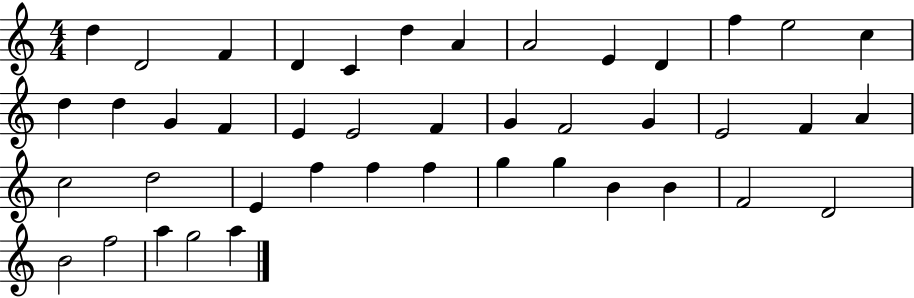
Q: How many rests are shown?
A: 0